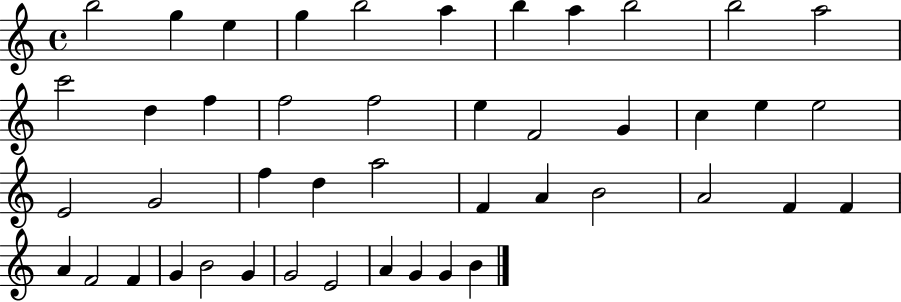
B5/h G5/q E5/q G5/q B5/h A5/q B5/q A5/q B5/h B5/h A5/h C6/h D5/q F5/q F5/h F5/h E5/q F4/h G4/q C5/q E5/q E5/h E4/h G4/h F5/q D5/q A5/h F4/q A4/q B4/h A4/h F4/q F4/q A4/q F4/h F4/q G4/q B4/h G4/q G4/h E4/h A4/q G4/q G4/q B4/q